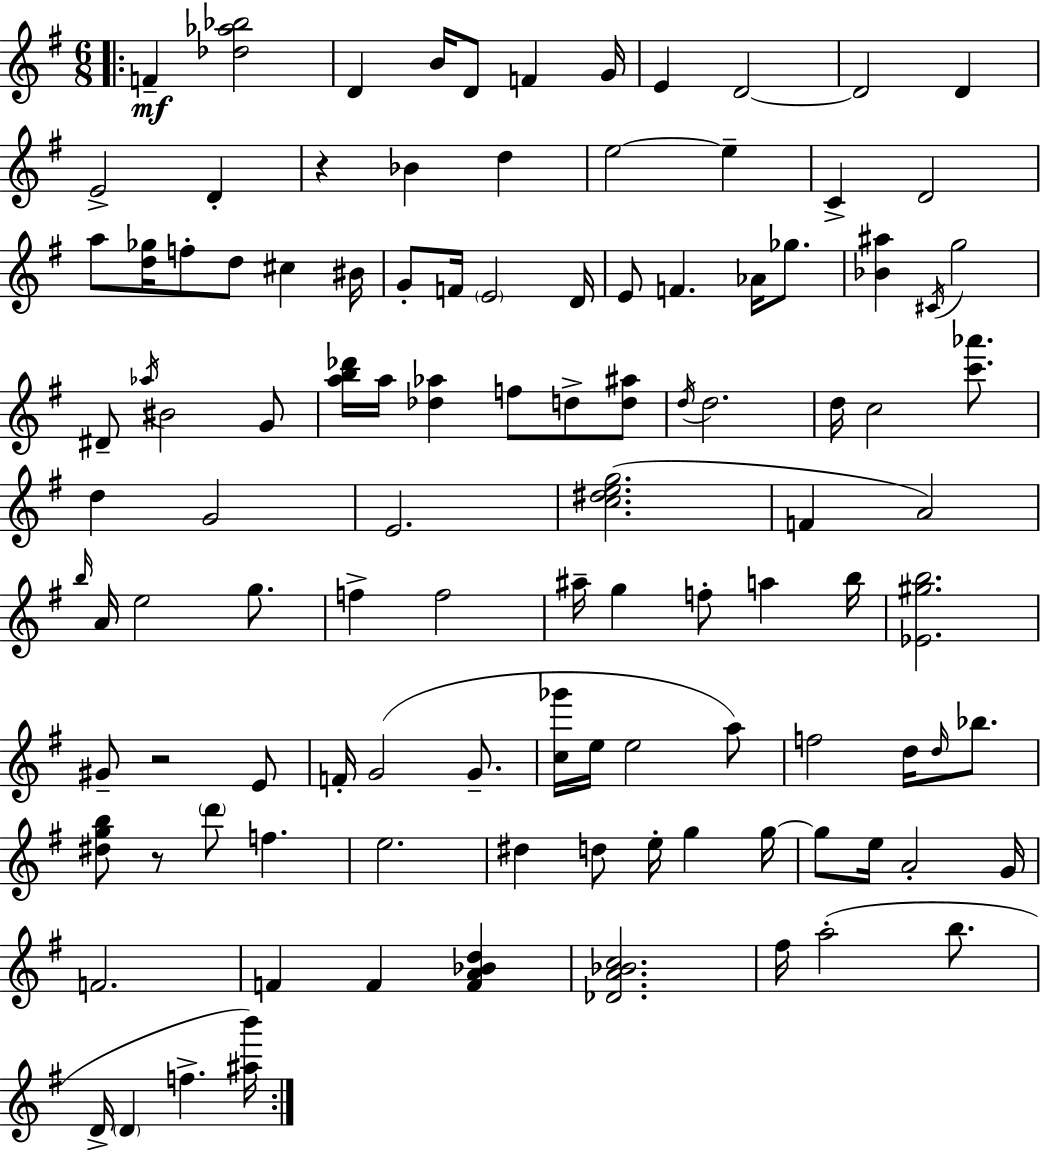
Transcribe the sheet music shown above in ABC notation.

X:1
T:
M:6/8
L:1/8
K:G
|: !mf!!tenuto!=F2 [_d_a_b]4 | D2 B/2 D =F2 G/2 | E2 D4- | D4 D2 |
!accent!E4 .D2 | z2 _B2 d2 | e4- !tenuto!e2 | !accent!C2 D4 |
a [d_g]/2 .=f d ^c2 ^B/2 | .G =F/2 E4 D/2 | E =F3 _A/2 _g3/2 | [_B^a]2 {/^C/2} g4 |
!tenuto!^D {/_a/2} ^B4 G | [ab_d']/2 a/2 [_d_a]2 =f !accent!=d [=d^a] | {/d/2} d6 | d/2 c4 [c'_a']3/2 |
d2 G4 | E6 | ([c^deg]6 | =F2 A4) |
{b/2} A/2 e4 g3/2 | !accent!=f2 =f4 | !tenuto!^a/2 g2 .=f =a2 b/2 | [_E^gb]6 |
!tenuto!^G z4 E | .=F/2 (G4 !tenuto!G3/2 | [c_g']/2 e/2 e4 a) | =f4 d/2 {d/2} _b3/2 |
[^dgb] z =d' =f3 | e6 | ^d2 =d .e/2 g2 g/2- | g e/2 .A4 G/2 |
=F6 | =F2 =F2 [=FA_Bd]2 | [_DA_Bc]6 | f/2 (.a4 b3/2 |
!accent!D/2 D2 !accent!=f3 [^ab']/2) :|